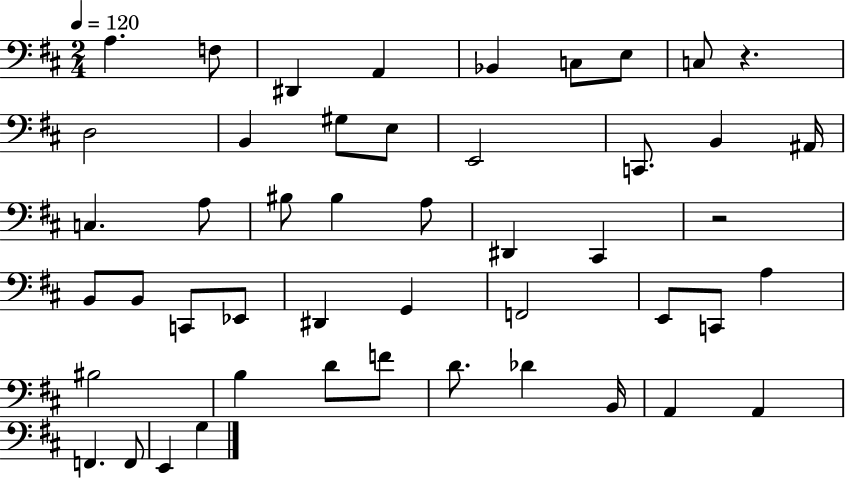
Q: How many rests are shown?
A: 2